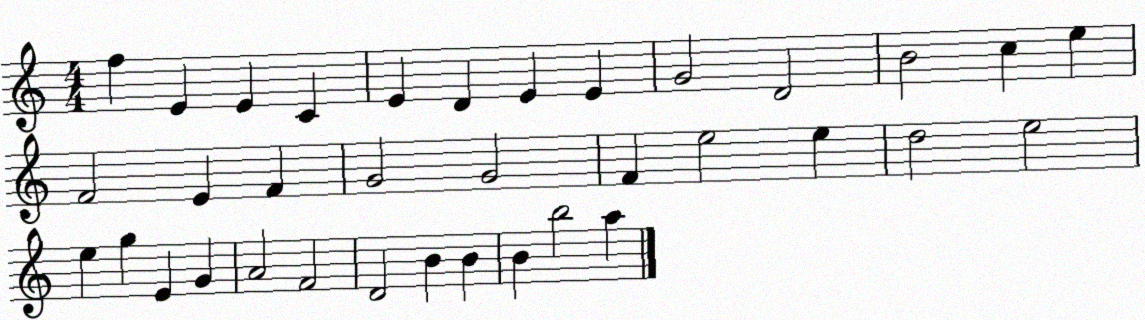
X:1
T:
M:4/4
L:1/8
K:C
f2 E2 E2 C2 | E2 D2 E2 E2 | G4 D4 | B4 c2 e2 |
F4 E2 F2 | G4 G4 | F2 e4 e2 | d4 e4 |
e2 g2 E2 G2 | A4 F4 | D4 B2 B2 | B2 b4 a2 |]